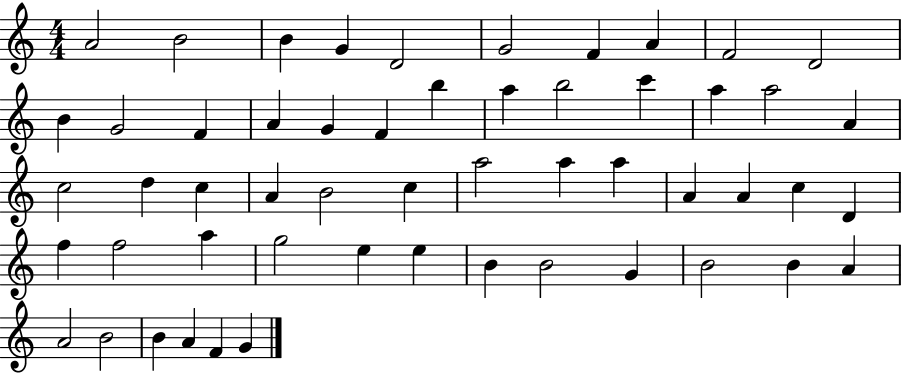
A4/h B4/h B4/q G4/q D4/h G4/h F4/q A4/q F4/h D4/h B4/q G4/h F4/q A4/q G4/q F4/q B5/q A5/q B5/h C6/q A5/q A5/h A4/q C5/h D5/q C5/q A4/q B4/h C5/q A5/h A5/q A5/q A4/q A4/q C5/q D4/q F5/q F5/h A5/q G5/h E5/q E5/q B4/q B4/h G4/q B4/h B4/q A4/q A4/h B4/h B4/q A4/q F4/q G4/q